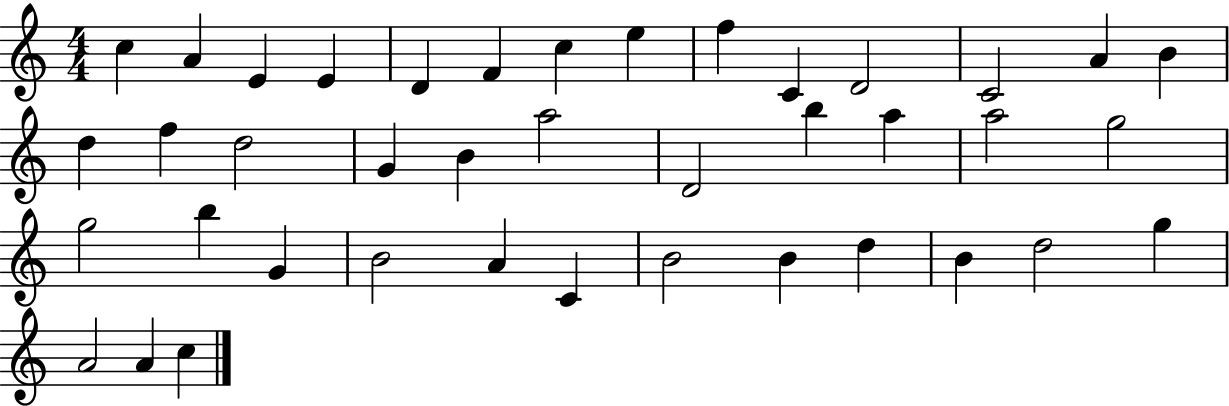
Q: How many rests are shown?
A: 0